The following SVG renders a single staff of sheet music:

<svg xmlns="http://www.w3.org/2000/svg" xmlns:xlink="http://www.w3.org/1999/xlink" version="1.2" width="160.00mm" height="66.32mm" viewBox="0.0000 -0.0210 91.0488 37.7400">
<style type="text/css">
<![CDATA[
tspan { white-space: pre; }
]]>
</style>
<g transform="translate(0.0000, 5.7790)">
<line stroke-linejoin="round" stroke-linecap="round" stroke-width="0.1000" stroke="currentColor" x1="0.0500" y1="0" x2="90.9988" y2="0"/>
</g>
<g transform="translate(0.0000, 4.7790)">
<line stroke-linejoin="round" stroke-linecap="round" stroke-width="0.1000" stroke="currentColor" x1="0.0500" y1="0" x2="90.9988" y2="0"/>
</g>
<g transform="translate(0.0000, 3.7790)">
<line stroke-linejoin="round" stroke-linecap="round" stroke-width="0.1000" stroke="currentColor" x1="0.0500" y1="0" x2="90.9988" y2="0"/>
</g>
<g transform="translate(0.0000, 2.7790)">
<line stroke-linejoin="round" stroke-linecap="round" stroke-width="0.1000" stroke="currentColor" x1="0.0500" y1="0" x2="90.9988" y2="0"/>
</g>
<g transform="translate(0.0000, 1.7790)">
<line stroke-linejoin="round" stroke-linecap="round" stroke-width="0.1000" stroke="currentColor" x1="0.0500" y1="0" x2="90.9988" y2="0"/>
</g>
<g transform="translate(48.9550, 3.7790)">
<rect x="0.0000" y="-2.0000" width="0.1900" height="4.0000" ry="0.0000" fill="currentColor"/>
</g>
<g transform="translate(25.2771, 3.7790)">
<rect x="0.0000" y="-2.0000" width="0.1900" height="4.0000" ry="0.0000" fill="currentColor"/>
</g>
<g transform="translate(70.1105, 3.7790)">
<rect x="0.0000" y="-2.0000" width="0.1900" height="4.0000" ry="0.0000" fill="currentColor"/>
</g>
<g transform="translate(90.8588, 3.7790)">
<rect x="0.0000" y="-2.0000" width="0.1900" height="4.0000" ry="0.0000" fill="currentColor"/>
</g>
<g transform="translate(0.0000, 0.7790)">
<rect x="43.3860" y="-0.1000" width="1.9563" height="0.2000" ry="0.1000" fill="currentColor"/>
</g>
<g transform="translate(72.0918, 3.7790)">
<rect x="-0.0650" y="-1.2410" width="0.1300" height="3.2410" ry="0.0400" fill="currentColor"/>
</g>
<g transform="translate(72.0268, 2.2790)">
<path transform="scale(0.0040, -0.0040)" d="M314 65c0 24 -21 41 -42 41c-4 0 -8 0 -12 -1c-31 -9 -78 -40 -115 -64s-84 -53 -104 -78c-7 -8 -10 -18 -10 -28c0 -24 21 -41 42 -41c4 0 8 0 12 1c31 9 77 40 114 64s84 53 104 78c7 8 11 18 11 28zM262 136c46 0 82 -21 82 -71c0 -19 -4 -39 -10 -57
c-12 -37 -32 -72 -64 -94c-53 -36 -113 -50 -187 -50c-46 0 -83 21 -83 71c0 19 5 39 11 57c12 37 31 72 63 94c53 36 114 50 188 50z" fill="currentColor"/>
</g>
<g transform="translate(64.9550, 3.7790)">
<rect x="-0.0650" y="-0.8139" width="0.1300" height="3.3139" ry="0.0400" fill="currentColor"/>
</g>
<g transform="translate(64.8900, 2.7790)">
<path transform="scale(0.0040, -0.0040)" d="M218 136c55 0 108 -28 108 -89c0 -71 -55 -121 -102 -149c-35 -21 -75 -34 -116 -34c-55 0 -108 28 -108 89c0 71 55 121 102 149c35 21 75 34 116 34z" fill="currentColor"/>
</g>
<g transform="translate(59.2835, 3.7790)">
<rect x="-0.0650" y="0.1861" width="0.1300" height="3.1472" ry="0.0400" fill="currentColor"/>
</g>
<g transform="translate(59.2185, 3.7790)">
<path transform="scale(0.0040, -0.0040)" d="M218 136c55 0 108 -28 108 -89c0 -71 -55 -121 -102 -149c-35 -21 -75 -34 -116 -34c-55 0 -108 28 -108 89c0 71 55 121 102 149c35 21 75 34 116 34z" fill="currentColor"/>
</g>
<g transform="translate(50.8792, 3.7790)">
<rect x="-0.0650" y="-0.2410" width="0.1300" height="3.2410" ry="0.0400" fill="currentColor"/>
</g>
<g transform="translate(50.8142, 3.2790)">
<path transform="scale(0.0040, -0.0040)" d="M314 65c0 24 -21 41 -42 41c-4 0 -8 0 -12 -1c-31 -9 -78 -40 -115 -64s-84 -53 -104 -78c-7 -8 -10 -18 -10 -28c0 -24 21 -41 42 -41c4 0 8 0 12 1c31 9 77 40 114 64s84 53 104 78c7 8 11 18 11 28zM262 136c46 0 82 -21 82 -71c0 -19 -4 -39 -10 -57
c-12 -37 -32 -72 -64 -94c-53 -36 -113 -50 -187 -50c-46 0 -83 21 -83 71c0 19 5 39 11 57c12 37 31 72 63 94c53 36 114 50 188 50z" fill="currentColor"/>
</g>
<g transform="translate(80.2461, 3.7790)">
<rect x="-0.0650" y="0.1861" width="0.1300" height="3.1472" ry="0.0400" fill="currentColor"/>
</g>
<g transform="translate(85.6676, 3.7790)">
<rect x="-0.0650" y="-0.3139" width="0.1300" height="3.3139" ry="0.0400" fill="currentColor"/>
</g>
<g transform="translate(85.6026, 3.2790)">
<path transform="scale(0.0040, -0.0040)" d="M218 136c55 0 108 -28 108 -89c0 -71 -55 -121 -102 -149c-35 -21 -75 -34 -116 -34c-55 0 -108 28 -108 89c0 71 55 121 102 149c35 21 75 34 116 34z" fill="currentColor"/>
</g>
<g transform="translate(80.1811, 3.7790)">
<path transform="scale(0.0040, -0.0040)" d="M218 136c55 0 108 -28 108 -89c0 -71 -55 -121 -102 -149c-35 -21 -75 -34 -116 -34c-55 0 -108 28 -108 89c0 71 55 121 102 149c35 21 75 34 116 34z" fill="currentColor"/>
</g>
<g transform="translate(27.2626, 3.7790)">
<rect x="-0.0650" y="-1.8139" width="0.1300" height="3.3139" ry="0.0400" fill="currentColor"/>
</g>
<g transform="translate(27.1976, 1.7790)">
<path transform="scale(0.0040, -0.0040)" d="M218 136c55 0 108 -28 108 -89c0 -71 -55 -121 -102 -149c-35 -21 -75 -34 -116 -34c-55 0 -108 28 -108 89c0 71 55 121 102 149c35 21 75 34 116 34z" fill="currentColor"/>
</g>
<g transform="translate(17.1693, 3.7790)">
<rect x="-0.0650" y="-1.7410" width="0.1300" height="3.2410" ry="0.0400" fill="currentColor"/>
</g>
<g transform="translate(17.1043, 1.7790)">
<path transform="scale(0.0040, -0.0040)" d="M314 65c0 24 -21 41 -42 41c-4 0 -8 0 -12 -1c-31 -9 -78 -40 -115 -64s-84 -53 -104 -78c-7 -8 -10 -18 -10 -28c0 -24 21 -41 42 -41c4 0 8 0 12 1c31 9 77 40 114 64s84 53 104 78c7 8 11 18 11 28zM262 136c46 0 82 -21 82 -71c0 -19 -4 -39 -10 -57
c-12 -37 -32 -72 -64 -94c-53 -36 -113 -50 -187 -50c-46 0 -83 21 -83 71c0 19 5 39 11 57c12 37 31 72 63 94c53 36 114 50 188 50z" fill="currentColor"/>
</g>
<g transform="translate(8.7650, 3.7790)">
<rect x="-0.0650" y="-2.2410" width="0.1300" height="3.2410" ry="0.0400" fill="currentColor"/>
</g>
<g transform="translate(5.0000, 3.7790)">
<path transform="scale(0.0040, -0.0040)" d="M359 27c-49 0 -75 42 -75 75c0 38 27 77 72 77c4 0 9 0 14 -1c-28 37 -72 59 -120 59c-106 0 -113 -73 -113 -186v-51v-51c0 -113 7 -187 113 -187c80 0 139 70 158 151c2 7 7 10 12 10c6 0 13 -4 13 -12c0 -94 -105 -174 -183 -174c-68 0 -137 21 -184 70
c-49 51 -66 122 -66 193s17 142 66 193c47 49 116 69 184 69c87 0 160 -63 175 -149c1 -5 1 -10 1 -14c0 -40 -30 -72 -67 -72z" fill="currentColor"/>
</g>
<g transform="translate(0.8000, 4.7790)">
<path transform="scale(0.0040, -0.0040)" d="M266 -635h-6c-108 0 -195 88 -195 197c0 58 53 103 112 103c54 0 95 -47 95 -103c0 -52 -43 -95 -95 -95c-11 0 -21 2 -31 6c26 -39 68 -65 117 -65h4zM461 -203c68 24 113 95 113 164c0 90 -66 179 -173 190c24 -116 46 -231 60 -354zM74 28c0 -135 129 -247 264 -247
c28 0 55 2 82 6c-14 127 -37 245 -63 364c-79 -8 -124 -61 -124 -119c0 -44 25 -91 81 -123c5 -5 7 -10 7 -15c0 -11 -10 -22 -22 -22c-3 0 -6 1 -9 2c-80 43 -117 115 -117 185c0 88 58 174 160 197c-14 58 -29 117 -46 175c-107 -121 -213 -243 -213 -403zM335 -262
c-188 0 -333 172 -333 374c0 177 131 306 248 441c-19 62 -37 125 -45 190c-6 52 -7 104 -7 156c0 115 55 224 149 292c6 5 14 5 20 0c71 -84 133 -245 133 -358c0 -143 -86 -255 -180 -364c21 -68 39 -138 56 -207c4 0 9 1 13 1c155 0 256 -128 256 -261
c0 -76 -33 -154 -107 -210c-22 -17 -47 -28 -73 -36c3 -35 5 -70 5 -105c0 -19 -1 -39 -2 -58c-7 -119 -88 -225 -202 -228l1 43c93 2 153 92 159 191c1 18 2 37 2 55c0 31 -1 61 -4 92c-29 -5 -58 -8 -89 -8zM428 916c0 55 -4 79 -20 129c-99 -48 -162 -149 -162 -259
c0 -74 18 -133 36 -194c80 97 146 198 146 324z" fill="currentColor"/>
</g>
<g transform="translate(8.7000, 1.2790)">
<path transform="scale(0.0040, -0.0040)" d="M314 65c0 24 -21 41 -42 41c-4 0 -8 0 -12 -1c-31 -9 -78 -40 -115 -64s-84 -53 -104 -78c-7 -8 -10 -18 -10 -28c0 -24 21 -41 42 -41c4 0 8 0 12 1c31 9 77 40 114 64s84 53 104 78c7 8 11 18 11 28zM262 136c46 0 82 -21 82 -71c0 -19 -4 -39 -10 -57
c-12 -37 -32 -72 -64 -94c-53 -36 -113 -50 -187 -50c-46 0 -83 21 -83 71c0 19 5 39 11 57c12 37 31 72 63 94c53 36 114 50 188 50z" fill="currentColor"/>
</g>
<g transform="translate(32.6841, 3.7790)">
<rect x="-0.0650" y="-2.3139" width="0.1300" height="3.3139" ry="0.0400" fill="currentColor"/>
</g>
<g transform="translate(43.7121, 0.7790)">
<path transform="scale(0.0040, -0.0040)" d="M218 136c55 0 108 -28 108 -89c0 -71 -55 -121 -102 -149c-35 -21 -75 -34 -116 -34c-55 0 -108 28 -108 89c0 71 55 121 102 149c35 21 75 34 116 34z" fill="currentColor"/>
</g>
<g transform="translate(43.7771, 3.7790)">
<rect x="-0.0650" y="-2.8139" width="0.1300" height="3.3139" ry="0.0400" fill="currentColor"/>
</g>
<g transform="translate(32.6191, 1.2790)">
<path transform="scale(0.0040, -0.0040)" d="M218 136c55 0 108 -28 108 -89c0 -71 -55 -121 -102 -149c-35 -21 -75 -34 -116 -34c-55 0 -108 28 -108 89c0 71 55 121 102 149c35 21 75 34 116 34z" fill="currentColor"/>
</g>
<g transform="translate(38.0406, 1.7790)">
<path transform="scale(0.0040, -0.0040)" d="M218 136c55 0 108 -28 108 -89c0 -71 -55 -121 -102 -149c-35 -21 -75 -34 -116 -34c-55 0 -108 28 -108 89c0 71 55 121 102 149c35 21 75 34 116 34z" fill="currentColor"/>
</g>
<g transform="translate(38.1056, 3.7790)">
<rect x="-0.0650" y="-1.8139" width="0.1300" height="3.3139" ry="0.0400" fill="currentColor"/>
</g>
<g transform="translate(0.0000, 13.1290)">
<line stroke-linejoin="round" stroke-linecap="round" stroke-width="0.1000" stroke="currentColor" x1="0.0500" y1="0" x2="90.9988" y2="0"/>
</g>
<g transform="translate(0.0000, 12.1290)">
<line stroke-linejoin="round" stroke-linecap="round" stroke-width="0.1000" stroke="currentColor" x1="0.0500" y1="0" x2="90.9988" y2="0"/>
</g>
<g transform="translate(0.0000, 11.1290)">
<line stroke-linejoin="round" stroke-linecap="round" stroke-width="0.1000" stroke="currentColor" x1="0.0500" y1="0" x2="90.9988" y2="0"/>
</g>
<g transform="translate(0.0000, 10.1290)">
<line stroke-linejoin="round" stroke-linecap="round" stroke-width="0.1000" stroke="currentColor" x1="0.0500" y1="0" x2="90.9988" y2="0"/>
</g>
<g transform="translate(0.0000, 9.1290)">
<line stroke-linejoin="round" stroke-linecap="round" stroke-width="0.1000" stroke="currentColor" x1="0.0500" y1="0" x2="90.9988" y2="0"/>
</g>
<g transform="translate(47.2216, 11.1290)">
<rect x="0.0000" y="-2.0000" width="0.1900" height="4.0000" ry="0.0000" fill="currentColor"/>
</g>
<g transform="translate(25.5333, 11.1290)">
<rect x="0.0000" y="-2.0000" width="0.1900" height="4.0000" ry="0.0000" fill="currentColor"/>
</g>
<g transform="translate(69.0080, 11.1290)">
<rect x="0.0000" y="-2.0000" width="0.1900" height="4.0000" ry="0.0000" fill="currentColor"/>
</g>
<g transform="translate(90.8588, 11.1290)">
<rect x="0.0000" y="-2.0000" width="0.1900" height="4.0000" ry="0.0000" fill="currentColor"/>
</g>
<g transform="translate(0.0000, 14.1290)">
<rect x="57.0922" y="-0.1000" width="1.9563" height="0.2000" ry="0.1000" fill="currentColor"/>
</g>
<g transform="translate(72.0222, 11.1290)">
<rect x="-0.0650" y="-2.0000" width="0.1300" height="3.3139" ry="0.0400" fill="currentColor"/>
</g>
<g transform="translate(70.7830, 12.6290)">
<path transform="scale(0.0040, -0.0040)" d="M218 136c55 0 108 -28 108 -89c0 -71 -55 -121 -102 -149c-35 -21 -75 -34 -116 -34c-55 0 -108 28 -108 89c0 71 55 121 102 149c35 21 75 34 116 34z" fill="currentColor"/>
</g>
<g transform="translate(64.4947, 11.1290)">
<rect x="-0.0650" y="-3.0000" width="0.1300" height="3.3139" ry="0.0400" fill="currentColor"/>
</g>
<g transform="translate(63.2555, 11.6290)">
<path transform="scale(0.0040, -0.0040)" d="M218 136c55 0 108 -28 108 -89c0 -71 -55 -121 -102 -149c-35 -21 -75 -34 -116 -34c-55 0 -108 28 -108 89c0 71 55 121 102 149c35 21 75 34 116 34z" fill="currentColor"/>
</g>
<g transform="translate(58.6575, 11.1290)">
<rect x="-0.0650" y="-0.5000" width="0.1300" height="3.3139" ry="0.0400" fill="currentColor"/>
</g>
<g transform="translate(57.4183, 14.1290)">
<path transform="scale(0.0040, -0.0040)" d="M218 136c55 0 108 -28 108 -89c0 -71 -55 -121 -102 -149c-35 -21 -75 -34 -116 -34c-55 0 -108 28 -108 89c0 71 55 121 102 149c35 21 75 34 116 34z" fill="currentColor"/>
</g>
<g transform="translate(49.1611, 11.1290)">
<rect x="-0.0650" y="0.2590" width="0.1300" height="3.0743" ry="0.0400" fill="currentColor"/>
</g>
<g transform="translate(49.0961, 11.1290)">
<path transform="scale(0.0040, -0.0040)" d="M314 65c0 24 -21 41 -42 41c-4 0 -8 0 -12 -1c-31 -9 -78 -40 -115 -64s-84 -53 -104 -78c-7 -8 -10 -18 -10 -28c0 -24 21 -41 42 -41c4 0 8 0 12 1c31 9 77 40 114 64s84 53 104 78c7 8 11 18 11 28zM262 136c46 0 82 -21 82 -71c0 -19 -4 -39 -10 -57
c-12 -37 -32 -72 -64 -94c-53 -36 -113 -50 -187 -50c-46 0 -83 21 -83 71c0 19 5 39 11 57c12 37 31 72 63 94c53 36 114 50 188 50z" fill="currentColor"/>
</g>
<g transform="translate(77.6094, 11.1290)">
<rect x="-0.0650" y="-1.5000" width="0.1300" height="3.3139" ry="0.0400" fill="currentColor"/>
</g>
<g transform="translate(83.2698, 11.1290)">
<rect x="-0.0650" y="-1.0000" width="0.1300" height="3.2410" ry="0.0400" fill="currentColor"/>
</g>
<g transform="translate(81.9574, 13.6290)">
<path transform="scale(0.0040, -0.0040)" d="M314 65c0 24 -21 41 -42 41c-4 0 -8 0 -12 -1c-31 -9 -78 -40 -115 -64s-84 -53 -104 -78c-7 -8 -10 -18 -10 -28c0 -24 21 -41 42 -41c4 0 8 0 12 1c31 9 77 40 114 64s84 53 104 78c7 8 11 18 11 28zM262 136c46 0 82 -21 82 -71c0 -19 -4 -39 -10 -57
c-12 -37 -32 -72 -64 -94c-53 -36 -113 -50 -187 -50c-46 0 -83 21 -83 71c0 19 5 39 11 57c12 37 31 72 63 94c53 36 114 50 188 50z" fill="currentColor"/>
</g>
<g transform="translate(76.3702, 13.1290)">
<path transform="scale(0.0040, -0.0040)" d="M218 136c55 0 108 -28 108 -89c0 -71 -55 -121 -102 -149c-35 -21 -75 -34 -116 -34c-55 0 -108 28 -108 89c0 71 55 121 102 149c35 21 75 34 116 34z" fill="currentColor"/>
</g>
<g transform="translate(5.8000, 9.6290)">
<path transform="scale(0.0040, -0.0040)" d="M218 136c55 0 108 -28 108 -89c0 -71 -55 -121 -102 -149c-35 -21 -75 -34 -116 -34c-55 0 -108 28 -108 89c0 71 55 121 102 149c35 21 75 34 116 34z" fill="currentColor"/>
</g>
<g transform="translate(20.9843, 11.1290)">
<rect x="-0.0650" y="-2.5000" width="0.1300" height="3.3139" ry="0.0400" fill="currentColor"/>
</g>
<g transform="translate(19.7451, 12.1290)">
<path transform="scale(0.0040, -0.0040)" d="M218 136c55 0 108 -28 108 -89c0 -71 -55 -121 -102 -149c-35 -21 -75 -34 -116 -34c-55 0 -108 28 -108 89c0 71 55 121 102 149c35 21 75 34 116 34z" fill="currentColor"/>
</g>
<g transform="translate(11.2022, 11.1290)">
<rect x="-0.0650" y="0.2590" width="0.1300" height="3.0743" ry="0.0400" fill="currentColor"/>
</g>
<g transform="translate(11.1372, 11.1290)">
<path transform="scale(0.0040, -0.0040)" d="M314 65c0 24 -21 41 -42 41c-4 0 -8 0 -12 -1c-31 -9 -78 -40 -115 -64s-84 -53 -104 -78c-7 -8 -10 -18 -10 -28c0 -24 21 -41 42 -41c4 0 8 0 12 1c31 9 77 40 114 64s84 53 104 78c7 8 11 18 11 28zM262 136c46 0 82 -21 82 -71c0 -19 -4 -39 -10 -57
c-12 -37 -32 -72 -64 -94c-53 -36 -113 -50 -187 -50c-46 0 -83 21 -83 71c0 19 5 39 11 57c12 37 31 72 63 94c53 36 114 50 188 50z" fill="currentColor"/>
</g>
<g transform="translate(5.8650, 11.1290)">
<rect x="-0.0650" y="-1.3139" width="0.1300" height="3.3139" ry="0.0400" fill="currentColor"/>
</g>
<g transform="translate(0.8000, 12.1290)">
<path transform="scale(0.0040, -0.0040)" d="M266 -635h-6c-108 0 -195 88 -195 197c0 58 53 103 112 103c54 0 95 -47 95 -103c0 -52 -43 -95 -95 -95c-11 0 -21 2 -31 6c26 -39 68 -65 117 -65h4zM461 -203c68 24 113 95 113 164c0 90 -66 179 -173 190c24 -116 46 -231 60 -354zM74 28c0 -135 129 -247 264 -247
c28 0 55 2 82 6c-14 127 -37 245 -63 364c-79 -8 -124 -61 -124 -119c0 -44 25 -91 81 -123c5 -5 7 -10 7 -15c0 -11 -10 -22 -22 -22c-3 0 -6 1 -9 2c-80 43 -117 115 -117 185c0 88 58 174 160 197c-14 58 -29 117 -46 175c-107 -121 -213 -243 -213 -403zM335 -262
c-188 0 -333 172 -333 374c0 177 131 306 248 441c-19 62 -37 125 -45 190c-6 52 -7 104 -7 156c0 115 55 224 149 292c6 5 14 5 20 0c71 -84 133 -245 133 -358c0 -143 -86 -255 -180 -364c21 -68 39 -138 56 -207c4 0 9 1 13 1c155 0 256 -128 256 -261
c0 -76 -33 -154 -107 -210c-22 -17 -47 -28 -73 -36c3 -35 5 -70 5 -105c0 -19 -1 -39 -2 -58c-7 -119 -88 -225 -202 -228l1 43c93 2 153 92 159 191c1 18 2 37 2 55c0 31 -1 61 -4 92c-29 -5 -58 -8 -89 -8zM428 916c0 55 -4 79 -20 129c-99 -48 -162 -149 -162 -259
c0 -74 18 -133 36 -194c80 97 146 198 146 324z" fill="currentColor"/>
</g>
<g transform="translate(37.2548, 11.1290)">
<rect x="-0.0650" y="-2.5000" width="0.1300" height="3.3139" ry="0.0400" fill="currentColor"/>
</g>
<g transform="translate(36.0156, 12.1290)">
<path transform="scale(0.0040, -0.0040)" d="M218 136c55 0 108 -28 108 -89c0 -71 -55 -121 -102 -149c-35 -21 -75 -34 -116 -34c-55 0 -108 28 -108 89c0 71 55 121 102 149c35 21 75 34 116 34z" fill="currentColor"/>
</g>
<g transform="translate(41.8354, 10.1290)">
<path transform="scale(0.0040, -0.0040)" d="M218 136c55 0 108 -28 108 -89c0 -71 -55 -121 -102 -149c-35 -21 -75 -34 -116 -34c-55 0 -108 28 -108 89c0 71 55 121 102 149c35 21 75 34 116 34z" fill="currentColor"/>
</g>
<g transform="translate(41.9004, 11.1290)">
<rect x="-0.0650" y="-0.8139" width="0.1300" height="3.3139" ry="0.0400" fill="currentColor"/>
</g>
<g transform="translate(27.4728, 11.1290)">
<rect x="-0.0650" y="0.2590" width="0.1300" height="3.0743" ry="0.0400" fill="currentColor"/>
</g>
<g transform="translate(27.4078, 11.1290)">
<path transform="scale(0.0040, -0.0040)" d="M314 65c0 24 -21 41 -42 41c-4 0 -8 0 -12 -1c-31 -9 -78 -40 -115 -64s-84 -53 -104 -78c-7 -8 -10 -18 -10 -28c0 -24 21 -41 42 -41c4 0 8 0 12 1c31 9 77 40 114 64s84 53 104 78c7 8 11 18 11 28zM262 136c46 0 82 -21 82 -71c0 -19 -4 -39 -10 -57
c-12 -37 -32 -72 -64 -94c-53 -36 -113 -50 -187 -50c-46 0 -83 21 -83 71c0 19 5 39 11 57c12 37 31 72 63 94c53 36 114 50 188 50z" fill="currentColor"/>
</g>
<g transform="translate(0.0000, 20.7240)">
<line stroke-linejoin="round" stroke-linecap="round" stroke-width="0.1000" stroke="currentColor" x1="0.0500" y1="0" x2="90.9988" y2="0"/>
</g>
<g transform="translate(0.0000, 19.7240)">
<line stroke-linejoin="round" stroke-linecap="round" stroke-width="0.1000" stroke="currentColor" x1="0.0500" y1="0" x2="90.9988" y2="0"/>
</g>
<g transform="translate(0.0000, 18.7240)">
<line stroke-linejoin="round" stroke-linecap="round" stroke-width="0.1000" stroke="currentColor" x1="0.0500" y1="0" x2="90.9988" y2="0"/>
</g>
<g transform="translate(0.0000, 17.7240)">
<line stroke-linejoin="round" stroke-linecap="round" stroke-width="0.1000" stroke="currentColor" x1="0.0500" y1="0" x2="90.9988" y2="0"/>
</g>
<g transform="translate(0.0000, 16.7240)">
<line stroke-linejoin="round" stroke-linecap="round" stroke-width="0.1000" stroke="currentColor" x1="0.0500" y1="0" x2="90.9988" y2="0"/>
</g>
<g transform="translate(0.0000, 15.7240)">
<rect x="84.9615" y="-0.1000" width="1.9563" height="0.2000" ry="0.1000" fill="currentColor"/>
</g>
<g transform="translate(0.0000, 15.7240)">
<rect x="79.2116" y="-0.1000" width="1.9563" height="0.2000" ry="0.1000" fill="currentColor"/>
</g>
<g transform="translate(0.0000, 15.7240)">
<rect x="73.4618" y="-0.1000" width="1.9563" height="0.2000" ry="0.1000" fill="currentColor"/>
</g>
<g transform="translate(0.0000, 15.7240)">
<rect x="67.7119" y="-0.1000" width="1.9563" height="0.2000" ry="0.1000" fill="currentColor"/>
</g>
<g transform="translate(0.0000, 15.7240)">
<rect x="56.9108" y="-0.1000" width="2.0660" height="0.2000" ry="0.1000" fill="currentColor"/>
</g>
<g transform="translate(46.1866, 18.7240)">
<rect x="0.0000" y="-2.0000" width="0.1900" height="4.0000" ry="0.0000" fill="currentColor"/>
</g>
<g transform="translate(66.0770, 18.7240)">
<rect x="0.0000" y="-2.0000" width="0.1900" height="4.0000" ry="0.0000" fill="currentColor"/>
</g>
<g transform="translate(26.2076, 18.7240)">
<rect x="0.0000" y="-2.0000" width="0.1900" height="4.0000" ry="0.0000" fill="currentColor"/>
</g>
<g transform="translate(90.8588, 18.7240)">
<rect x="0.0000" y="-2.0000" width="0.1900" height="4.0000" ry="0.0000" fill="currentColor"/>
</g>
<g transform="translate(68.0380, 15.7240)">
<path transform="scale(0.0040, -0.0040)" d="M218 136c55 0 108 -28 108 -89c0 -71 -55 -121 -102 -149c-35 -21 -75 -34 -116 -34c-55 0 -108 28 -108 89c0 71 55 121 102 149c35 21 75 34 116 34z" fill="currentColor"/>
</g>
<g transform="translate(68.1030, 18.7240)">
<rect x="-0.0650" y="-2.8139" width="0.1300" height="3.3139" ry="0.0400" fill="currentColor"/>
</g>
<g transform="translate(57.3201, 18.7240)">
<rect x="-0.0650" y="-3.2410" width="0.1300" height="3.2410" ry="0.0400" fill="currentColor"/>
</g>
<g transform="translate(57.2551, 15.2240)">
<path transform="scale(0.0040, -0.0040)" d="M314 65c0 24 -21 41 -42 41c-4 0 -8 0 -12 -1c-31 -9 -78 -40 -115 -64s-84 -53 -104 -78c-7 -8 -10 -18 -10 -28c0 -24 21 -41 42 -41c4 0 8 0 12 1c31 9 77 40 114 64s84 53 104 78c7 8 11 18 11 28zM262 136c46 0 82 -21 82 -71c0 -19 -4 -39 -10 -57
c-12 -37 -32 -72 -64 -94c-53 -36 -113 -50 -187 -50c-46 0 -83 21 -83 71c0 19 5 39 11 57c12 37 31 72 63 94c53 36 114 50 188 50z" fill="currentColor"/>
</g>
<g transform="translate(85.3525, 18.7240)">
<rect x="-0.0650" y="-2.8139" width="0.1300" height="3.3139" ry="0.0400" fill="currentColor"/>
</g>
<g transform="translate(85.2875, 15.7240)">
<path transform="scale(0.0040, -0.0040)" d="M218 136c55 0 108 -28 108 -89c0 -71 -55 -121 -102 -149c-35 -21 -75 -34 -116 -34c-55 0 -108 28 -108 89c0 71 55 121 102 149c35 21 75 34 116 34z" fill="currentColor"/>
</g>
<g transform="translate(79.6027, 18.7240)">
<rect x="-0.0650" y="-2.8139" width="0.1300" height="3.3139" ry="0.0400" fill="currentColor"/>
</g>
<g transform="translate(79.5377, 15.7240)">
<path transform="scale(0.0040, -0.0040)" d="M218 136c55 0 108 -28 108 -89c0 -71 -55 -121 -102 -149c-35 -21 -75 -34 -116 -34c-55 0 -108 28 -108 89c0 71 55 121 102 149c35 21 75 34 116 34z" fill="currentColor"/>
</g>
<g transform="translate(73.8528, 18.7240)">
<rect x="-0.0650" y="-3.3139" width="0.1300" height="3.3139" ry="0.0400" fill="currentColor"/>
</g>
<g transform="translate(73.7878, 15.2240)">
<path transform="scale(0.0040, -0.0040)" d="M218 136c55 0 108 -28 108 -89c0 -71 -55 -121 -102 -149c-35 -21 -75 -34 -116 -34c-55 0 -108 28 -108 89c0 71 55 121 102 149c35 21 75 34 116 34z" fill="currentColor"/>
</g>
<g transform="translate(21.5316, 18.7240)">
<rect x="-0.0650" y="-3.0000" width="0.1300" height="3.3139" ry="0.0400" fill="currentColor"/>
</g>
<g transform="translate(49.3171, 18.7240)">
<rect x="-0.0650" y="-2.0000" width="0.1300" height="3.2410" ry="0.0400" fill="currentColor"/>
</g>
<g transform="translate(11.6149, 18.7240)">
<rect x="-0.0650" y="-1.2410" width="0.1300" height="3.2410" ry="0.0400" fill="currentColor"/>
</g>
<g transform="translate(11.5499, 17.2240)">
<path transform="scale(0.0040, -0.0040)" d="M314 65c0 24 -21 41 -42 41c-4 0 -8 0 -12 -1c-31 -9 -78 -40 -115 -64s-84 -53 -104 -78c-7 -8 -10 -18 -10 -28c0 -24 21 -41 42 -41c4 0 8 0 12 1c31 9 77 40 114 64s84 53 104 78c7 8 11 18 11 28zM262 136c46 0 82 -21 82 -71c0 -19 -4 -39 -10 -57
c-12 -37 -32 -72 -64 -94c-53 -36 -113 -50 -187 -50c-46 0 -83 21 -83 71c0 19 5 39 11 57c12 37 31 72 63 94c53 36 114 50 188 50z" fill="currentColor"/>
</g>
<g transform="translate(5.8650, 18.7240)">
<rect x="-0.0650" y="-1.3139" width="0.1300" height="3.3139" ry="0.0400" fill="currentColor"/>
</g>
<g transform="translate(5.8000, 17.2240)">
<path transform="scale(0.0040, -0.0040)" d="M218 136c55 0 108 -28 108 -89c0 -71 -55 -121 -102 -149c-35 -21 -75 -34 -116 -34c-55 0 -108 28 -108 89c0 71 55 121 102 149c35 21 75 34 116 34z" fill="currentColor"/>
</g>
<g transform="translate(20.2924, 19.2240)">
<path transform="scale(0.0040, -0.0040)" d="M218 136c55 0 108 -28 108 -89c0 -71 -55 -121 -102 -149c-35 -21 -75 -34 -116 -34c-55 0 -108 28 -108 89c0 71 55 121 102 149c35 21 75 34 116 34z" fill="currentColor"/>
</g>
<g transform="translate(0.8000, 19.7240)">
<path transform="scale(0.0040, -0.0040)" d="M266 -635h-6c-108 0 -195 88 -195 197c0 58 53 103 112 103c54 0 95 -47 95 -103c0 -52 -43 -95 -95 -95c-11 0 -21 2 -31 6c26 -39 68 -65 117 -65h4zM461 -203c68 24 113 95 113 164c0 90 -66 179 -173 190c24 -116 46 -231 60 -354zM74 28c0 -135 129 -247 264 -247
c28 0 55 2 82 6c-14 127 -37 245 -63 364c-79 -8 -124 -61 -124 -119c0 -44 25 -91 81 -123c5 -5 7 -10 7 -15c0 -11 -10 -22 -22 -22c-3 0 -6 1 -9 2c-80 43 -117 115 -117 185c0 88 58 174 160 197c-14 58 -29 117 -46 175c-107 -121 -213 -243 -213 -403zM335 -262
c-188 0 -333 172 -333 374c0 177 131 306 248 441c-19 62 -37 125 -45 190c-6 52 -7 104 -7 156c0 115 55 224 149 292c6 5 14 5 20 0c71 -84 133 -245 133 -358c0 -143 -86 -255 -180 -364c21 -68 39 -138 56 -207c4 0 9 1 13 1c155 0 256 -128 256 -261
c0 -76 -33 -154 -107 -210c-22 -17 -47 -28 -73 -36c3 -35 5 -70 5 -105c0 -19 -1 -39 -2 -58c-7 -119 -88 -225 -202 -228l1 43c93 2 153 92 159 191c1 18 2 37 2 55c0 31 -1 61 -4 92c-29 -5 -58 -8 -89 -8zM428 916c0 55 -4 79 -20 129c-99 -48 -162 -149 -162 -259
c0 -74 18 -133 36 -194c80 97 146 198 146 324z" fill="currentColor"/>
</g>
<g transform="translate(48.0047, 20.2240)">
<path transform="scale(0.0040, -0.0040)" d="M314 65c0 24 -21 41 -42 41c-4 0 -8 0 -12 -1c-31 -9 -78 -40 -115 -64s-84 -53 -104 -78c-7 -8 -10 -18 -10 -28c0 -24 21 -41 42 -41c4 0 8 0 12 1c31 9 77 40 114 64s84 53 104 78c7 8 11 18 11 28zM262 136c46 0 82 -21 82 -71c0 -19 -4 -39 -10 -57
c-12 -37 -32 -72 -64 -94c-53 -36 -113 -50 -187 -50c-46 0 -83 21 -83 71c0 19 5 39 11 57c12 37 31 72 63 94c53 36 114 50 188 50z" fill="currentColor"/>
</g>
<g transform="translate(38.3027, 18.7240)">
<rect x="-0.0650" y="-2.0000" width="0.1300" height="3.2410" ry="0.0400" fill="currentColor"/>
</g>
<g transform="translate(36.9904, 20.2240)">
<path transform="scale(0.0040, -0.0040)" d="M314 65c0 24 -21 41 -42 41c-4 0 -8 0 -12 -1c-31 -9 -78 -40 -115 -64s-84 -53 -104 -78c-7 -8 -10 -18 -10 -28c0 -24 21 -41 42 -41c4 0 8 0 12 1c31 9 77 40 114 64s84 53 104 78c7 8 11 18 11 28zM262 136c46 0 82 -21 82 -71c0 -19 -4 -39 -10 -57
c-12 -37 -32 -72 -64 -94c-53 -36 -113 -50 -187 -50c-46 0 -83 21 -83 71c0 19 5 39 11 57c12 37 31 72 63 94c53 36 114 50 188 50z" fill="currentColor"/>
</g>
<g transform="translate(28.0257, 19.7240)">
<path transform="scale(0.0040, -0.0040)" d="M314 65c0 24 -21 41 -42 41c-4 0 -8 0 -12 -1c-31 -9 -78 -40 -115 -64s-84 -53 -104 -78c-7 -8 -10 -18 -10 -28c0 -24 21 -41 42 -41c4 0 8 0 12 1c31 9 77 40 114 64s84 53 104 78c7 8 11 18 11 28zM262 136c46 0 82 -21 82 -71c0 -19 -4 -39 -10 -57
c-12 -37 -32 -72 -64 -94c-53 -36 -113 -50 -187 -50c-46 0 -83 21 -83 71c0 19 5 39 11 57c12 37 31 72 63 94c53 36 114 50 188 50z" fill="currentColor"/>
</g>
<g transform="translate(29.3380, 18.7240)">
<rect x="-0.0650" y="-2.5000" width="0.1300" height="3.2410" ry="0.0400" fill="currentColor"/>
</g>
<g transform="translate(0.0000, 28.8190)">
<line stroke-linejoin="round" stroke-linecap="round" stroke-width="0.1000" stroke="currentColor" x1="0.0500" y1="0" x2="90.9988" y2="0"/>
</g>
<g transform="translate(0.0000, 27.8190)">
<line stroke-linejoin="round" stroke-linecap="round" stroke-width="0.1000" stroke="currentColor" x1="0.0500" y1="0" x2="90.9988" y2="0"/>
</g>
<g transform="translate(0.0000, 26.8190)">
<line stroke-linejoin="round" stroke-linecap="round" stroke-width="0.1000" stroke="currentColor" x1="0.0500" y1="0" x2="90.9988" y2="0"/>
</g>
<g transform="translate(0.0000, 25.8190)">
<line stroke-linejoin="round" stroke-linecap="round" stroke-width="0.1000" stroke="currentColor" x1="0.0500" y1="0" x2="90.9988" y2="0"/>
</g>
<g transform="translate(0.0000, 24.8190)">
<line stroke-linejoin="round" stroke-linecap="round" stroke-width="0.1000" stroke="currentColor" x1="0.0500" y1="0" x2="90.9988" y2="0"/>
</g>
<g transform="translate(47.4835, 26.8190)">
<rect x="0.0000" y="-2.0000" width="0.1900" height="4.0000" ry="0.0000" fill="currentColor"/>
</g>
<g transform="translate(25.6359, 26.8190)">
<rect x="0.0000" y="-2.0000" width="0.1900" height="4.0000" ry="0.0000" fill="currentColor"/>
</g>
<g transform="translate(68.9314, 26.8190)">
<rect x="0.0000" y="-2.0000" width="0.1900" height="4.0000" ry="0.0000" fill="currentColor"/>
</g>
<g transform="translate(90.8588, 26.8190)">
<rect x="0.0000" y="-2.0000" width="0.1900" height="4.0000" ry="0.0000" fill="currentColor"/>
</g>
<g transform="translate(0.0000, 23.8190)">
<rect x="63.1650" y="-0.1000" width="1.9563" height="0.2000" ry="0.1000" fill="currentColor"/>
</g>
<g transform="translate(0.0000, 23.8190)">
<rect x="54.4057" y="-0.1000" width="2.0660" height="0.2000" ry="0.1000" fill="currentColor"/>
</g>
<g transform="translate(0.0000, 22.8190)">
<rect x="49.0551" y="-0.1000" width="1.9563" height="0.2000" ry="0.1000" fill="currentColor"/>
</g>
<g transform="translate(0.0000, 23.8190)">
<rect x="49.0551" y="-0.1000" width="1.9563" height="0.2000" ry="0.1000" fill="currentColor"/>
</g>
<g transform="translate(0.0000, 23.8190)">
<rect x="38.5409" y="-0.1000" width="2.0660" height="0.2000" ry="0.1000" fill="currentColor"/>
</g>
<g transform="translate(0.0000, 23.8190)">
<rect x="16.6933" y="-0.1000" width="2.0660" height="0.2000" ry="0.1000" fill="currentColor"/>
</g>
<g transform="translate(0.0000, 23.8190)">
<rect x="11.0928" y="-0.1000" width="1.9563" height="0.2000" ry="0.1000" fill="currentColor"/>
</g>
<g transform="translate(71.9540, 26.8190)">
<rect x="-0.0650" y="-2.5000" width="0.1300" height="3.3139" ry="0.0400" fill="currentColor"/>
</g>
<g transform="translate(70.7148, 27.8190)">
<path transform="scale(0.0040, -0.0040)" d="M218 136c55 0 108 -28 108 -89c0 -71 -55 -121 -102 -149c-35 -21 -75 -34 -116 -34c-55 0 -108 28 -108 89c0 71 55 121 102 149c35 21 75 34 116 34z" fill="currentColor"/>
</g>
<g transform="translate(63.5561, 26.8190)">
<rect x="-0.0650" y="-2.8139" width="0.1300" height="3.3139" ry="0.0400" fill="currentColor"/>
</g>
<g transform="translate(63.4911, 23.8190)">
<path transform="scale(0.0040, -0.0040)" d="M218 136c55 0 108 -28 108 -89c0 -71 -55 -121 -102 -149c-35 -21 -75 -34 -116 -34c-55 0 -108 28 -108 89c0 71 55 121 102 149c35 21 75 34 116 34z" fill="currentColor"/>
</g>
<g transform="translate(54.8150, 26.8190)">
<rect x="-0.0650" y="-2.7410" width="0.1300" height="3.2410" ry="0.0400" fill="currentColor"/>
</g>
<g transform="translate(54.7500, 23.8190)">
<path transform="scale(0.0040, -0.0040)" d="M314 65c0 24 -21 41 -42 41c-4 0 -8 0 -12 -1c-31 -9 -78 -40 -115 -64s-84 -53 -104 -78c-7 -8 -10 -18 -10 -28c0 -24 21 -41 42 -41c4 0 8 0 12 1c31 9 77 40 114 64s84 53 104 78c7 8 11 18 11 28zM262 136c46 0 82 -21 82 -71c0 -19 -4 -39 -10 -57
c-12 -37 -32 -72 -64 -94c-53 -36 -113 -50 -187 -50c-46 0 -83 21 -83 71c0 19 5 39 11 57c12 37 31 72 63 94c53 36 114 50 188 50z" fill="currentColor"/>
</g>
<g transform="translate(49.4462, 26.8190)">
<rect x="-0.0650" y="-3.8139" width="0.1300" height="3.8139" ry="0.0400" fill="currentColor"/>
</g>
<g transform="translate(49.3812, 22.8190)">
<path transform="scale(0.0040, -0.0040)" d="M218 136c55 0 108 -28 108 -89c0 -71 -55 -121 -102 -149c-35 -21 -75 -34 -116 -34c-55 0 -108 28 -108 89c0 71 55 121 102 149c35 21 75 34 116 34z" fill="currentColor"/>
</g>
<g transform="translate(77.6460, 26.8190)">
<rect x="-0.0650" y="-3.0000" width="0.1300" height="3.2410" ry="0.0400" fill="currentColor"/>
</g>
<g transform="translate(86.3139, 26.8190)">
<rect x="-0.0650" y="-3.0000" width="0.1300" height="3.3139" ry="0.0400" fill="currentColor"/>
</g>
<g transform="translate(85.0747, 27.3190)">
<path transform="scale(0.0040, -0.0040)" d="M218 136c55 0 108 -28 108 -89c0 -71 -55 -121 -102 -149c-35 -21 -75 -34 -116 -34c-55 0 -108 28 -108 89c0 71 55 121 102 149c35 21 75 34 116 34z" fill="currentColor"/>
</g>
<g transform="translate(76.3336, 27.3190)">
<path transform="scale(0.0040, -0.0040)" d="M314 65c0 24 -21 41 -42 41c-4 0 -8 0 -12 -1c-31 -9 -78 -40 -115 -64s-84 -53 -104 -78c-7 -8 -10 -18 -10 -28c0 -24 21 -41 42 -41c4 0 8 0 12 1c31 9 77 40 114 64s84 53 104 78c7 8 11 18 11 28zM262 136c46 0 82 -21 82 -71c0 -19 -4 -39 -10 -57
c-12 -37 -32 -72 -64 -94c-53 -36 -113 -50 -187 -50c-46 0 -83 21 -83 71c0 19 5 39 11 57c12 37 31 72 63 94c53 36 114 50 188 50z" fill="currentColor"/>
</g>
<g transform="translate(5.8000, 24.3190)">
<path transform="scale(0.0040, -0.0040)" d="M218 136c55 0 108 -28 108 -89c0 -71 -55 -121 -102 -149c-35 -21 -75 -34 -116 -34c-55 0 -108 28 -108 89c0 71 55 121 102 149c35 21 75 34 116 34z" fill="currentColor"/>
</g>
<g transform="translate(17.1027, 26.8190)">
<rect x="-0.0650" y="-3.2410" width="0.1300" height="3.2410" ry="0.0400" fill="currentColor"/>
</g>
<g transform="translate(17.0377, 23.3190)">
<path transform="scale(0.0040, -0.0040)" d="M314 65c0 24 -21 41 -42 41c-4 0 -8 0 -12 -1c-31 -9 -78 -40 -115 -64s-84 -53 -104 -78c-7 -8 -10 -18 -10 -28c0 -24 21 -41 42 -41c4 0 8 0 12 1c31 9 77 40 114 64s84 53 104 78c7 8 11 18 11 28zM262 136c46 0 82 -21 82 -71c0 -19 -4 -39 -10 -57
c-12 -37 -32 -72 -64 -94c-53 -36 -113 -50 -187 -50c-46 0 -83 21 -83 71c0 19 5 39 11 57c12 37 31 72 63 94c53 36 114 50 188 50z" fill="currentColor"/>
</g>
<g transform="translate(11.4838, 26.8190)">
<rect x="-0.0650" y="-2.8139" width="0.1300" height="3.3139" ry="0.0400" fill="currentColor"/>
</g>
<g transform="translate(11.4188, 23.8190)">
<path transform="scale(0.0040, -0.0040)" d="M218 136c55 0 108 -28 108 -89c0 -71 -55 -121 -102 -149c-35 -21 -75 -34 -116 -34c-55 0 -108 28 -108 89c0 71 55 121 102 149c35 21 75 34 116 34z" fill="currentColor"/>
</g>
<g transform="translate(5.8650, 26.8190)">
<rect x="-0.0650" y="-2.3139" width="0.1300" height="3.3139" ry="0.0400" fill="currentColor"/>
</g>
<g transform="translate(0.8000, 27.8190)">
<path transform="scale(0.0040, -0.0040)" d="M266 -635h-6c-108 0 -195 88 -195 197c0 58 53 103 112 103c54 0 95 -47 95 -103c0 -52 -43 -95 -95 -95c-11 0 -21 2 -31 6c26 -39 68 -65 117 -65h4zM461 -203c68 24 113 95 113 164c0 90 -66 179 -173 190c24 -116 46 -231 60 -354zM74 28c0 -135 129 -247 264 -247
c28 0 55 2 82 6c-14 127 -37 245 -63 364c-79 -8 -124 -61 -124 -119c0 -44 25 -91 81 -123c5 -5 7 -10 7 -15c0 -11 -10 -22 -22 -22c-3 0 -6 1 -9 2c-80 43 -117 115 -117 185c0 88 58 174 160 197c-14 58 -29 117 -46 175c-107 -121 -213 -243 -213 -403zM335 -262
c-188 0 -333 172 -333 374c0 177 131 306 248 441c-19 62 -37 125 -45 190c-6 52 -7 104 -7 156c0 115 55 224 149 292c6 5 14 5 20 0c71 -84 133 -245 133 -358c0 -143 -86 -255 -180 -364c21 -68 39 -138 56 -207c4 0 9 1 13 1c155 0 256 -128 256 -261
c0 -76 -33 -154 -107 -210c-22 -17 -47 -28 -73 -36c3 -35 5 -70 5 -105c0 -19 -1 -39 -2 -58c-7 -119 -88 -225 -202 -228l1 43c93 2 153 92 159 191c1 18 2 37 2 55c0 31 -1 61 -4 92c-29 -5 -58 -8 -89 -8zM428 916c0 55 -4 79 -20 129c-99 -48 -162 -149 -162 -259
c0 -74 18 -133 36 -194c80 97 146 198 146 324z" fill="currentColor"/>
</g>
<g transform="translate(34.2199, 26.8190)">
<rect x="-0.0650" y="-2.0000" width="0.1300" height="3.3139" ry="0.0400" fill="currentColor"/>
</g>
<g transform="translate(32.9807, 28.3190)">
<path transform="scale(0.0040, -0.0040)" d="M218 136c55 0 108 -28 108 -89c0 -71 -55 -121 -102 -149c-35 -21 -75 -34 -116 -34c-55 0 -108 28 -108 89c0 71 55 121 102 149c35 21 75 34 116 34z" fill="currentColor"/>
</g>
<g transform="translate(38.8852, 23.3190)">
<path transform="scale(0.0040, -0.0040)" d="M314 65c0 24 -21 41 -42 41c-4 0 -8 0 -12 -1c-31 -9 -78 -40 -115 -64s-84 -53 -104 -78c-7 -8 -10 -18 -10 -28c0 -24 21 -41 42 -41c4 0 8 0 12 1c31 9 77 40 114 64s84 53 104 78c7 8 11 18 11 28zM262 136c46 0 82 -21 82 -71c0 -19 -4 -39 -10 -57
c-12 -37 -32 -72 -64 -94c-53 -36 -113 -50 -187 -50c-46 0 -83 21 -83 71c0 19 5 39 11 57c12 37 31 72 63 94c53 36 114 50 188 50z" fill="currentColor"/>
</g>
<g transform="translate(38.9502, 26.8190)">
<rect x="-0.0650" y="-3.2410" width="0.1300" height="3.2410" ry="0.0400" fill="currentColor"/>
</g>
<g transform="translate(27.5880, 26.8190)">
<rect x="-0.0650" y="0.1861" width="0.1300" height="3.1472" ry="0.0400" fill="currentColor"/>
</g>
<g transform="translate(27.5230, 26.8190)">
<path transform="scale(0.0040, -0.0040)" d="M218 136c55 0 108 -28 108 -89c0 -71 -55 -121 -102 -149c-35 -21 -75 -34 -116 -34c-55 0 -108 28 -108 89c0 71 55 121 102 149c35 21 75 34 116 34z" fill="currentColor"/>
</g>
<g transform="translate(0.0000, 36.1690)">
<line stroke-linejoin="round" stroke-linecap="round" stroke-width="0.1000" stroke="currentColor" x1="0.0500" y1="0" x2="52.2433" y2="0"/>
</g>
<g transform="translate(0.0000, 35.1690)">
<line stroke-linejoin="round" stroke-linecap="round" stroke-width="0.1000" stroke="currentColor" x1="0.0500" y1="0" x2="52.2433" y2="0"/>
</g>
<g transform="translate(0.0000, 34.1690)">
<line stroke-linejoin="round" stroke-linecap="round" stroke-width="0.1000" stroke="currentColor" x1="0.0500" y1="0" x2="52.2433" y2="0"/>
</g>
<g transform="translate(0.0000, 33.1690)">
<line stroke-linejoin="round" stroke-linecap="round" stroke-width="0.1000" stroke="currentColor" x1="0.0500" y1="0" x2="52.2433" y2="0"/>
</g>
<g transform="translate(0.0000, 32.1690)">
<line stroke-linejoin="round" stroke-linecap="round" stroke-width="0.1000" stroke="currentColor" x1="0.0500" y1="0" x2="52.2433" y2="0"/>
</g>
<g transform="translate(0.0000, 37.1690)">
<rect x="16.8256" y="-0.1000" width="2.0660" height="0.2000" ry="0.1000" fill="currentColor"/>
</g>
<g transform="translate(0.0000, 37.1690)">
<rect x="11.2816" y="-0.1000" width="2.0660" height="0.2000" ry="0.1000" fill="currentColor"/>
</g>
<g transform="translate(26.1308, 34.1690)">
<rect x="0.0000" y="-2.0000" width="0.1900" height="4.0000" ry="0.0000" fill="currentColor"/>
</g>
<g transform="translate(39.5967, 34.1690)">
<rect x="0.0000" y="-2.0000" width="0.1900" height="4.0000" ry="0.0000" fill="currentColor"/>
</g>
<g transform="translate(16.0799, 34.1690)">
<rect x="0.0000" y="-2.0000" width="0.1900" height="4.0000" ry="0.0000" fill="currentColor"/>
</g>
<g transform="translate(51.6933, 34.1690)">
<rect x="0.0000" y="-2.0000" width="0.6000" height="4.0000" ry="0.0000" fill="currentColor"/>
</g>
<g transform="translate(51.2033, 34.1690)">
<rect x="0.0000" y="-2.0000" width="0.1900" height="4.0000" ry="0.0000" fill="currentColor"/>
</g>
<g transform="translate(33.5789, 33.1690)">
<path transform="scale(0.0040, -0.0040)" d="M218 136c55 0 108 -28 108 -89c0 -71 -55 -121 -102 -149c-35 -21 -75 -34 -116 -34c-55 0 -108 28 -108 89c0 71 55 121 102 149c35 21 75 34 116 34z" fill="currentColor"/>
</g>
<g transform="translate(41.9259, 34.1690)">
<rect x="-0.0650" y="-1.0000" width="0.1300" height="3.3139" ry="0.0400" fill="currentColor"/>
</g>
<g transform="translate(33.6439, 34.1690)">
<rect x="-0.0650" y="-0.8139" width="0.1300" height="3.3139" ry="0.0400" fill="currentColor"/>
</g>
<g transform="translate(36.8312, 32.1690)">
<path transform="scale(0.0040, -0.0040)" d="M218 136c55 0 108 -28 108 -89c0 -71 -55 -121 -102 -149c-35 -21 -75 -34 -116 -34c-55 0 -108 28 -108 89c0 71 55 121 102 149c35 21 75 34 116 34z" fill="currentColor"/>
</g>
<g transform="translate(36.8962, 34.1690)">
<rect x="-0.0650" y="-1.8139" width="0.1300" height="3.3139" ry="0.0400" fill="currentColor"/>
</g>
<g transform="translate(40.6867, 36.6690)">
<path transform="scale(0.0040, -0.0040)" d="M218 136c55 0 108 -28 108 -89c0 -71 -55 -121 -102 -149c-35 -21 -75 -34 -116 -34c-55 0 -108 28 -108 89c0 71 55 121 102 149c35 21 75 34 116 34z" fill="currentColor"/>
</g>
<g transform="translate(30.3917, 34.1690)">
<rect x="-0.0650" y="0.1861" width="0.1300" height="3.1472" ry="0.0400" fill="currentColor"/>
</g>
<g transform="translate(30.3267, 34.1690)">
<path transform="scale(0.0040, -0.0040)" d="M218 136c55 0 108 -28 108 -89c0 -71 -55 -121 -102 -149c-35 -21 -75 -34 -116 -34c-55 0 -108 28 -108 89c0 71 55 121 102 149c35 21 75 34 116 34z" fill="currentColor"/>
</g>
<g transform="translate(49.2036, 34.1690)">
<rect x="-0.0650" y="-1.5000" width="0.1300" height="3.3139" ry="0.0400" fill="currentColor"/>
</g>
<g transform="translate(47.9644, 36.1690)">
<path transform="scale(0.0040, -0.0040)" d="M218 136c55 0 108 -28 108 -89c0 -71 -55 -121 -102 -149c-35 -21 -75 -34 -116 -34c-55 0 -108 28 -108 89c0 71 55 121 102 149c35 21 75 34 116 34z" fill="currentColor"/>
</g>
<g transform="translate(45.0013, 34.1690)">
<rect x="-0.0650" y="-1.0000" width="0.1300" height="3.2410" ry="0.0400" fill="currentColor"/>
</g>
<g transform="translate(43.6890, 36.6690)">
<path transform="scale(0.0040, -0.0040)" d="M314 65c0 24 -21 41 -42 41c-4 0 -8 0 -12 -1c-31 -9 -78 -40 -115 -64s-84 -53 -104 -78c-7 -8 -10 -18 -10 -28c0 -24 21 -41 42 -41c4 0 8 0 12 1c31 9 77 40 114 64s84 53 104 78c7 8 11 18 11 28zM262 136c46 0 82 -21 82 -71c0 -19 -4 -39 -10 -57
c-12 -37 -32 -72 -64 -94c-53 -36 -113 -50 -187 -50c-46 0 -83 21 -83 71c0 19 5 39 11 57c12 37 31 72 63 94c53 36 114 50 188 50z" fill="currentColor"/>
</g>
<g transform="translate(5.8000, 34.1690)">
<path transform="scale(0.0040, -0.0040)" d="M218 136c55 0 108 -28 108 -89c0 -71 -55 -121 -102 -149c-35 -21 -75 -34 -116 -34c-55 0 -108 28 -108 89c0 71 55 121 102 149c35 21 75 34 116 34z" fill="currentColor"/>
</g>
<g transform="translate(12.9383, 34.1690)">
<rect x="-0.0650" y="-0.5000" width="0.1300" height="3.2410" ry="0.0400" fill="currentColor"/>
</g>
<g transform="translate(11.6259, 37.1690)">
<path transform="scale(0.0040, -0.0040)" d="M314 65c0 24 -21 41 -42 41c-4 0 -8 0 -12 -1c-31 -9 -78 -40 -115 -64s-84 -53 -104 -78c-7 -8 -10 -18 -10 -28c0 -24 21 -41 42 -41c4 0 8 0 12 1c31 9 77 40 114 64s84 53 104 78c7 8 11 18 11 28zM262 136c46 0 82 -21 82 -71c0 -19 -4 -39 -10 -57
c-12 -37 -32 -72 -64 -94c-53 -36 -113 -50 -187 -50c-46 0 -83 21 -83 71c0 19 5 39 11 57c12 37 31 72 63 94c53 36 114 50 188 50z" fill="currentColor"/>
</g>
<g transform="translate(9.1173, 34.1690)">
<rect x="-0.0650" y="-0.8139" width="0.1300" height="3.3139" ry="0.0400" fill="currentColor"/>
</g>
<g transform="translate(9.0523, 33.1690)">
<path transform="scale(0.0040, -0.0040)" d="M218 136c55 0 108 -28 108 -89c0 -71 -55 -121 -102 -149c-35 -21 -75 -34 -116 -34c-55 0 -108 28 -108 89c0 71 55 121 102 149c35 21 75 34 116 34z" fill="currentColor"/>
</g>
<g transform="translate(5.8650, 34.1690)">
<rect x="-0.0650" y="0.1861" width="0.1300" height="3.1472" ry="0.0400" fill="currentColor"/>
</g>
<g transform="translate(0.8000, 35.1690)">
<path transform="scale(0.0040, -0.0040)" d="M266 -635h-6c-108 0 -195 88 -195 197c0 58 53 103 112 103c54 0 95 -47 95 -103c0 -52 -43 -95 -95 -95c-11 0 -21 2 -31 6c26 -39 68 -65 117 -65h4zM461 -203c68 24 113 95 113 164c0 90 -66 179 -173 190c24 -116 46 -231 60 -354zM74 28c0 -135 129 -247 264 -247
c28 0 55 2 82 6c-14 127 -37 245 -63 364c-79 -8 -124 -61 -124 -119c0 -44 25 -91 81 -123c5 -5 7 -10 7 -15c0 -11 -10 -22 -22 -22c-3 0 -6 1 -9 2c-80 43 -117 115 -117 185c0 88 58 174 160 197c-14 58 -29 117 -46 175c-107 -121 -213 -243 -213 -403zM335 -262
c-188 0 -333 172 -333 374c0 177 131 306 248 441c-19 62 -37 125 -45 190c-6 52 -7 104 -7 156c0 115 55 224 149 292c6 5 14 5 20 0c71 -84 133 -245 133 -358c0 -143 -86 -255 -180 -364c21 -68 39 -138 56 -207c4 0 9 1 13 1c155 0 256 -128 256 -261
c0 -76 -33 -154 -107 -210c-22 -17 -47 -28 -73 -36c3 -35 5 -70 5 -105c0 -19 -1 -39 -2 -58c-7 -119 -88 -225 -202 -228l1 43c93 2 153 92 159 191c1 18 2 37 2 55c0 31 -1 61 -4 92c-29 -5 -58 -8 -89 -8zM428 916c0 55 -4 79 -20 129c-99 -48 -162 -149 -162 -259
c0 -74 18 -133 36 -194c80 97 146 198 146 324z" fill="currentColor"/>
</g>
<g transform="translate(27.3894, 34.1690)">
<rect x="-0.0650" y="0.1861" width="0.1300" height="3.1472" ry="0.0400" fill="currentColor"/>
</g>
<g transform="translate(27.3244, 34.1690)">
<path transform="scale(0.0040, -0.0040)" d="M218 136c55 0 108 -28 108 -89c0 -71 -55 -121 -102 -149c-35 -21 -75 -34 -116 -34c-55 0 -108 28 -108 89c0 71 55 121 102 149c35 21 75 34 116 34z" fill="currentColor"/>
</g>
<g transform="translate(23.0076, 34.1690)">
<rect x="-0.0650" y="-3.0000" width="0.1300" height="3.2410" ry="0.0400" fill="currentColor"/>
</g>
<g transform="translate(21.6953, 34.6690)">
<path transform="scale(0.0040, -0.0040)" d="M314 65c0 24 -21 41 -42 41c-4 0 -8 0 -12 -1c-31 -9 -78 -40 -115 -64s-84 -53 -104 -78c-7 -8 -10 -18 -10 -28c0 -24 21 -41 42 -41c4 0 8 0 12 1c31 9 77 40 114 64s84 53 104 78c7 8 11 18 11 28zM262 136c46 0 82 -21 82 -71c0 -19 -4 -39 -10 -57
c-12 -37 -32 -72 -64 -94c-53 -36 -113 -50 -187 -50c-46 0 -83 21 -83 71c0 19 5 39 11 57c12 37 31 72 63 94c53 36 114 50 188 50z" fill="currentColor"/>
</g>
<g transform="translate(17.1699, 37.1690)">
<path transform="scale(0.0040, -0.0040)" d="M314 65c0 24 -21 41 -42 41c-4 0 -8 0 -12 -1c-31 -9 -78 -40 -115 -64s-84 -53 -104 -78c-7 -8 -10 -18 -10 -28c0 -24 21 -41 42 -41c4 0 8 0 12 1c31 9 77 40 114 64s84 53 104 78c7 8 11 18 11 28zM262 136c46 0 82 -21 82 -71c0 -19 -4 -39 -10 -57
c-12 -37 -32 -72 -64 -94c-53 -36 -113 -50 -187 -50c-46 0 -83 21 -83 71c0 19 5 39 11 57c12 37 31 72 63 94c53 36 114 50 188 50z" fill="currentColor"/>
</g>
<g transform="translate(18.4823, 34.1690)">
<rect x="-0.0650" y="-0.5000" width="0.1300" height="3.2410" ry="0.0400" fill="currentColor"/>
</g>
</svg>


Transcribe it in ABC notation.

X:1
T:
M:C
L:1/8
K:C
g4 f4 | f2 g2 f2 a2 | c4 B2 d2 | e4 B2 c2 |
e2 B4 G2 | B4 G2 d2 | B4 C2 A2 | F2 E2 D4 |
e2 e4 A2 | G4 F4 | F4 b4 | a2 b2 a2 a2 |
g2 a2 b4 | B2 F2 b4 | c'2 a4 a2 | G2 A4 A2 |
B2 d2 C4 | C4 A4 | B2 B2 d2 f2 | D2 D4 E2 |]